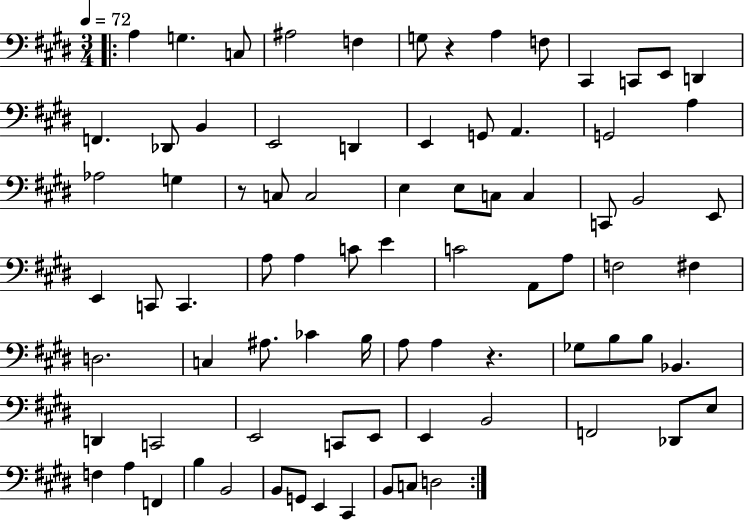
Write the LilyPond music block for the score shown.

{
  \clef bass
  \numericTimeSignature
  \time 3/4
  \key e \major
  \tempo 4 = 72
  \repeat volta 2 { \bar ".|:" a4 g4. c8 | ais2 f4 | g8 r4 a4 f8 | cis,4 c,8 e,8 d,4 | \break f,4. des,8 b,4 | e,2 d,4 | e,4 g,8 a,4. | g,2 a4 | \break aes2 g4 | r8 c8 c2 | e4 e8 c8 c4 | c,8 b,2 e,8 | \break e,4 c,8 c,4. | a8 a4 c'8 e'4 | c'2 a,8 a8 | f2 fis4 | \break d2. | c4 ais8. ces'4 b16 | a8 a4 r4. | ges8 b8 b8 bes,4. | \break d,4 c,2 | e,2 c,8 e,8 | e,4 b,2 | f,2 des,8 e8 | \break f4 a4 f,4 | b4 b,2 | b,8 g,8 e,4 cis,4 | b,8 c8 d2 | \break }
}